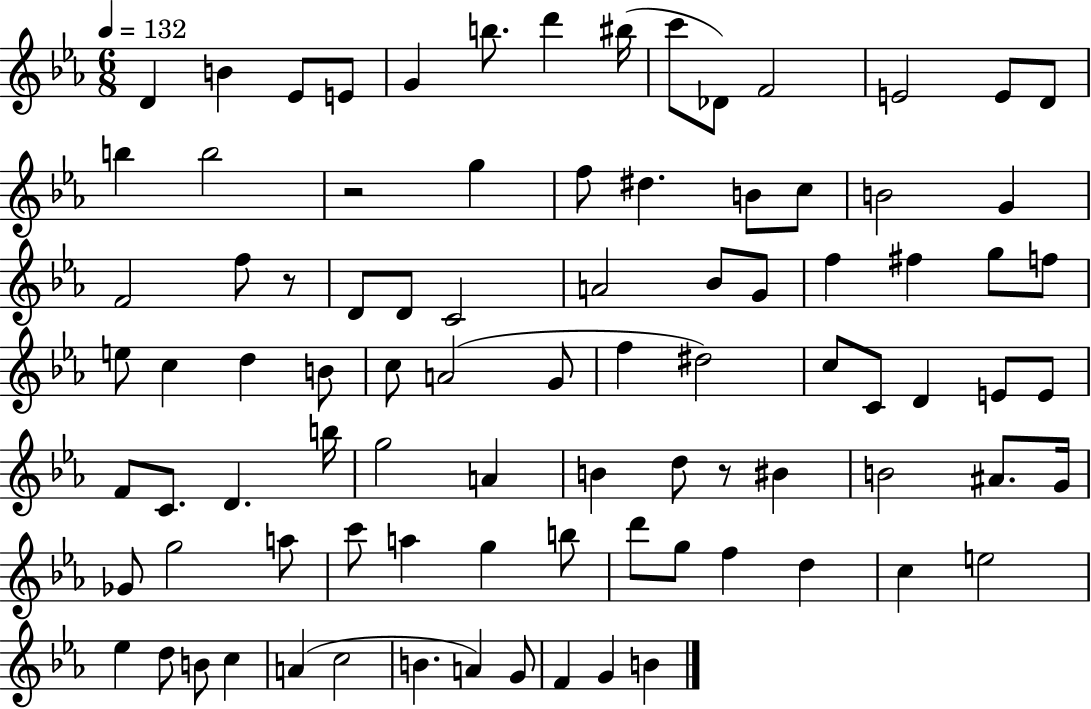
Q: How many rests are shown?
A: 3